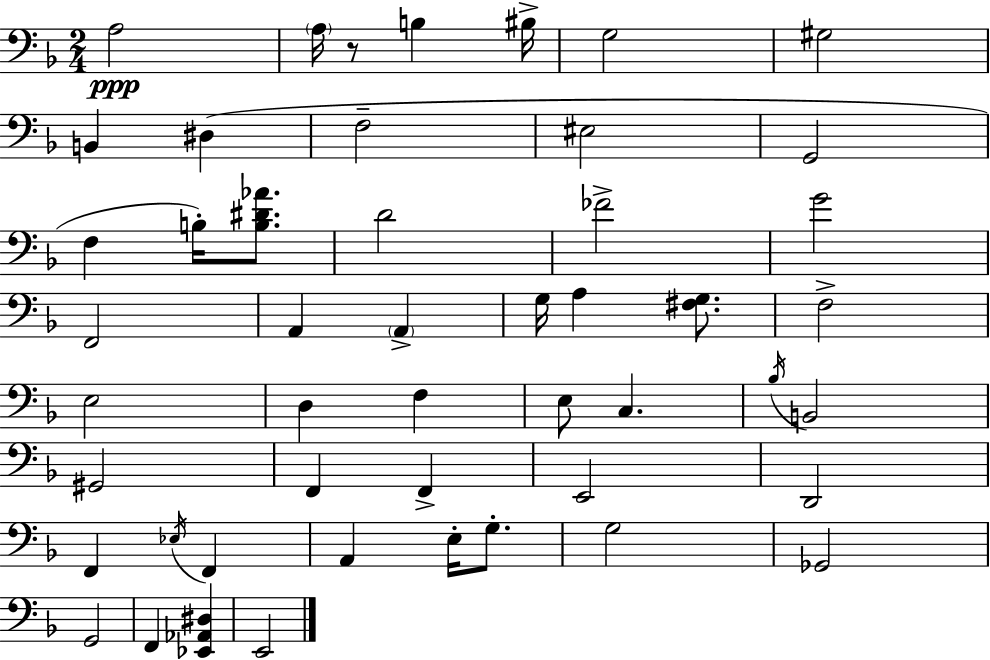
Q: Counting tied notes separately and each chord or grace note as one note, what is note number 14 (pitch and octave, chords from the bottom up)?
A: [B3,D#4,Ab4]